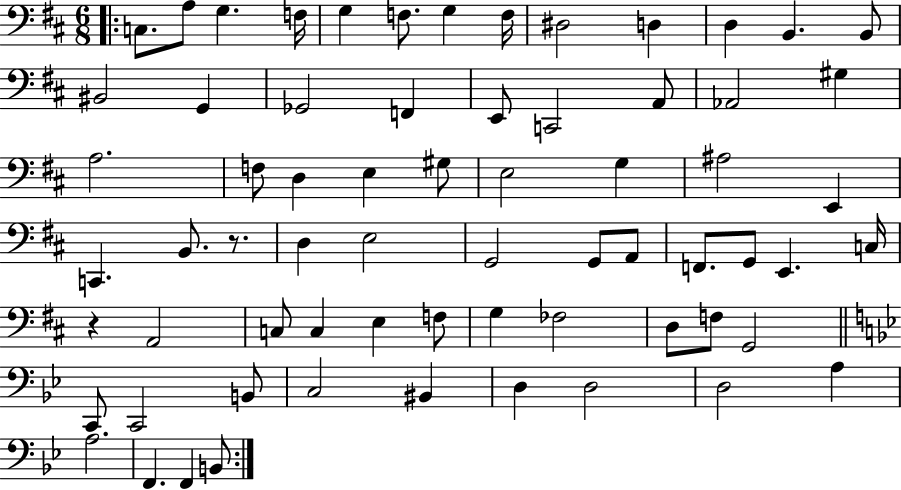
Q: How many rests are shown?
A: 2